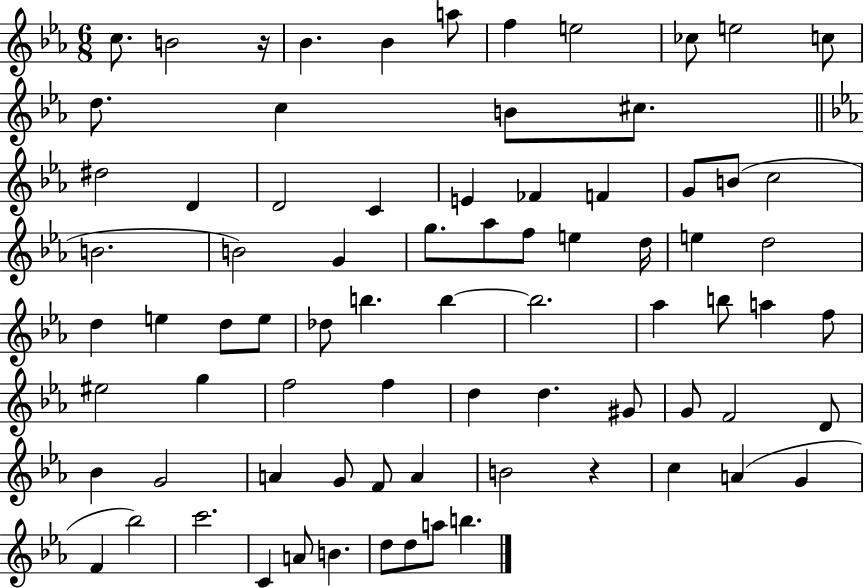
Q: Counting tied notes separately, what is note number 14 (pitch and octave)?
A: C#5